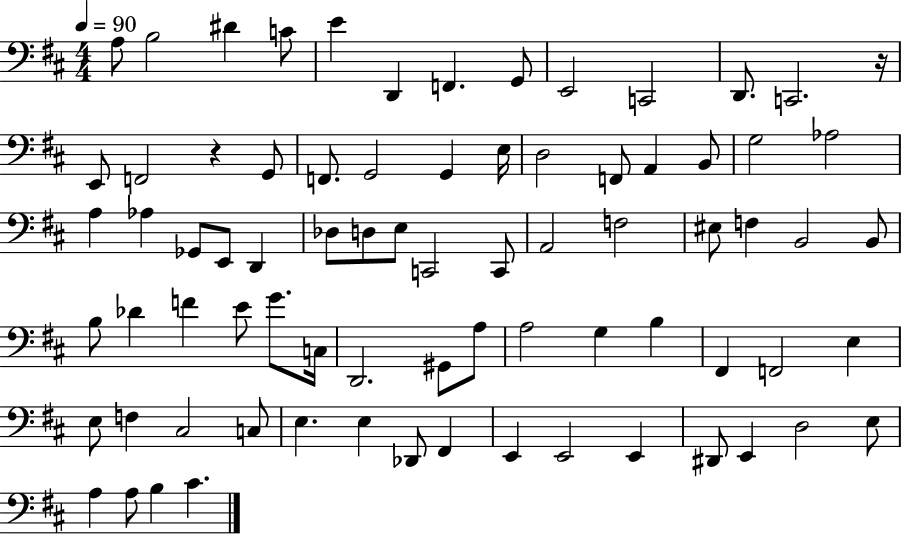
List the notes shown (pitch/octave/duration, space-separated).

A3/e B3/h D#4/q C4/e E4/q D2/q F2/q. G2/e E2/h C2/h D2/e. C2/h. R/s E2/e F2/h R/q G2/e F2/e. G2/h G2/q E3/s D3/h F2/e A2/q B2/e G3/h Ab3/h A3/q Ab3/q Gb2/e E2/e D2/q Db3/e D3/e E3/e C2/h C2/e A2/h F3/h E#3/e F3/q B2/h B2/e B3/e Db4/q F4/q E4/e G4/e. C3/s D2/h. G#2/e A3/e A3/h G3/q B3/q F#2/q F2/h E3/q E3/e F3/q C#3/h C3/e E3/q. E3/q Db2/e F#2/q E2/q E2/h E2/q D#2/e E2/q D3/h E3/e A3/q A3/e B3/q C#4/q.